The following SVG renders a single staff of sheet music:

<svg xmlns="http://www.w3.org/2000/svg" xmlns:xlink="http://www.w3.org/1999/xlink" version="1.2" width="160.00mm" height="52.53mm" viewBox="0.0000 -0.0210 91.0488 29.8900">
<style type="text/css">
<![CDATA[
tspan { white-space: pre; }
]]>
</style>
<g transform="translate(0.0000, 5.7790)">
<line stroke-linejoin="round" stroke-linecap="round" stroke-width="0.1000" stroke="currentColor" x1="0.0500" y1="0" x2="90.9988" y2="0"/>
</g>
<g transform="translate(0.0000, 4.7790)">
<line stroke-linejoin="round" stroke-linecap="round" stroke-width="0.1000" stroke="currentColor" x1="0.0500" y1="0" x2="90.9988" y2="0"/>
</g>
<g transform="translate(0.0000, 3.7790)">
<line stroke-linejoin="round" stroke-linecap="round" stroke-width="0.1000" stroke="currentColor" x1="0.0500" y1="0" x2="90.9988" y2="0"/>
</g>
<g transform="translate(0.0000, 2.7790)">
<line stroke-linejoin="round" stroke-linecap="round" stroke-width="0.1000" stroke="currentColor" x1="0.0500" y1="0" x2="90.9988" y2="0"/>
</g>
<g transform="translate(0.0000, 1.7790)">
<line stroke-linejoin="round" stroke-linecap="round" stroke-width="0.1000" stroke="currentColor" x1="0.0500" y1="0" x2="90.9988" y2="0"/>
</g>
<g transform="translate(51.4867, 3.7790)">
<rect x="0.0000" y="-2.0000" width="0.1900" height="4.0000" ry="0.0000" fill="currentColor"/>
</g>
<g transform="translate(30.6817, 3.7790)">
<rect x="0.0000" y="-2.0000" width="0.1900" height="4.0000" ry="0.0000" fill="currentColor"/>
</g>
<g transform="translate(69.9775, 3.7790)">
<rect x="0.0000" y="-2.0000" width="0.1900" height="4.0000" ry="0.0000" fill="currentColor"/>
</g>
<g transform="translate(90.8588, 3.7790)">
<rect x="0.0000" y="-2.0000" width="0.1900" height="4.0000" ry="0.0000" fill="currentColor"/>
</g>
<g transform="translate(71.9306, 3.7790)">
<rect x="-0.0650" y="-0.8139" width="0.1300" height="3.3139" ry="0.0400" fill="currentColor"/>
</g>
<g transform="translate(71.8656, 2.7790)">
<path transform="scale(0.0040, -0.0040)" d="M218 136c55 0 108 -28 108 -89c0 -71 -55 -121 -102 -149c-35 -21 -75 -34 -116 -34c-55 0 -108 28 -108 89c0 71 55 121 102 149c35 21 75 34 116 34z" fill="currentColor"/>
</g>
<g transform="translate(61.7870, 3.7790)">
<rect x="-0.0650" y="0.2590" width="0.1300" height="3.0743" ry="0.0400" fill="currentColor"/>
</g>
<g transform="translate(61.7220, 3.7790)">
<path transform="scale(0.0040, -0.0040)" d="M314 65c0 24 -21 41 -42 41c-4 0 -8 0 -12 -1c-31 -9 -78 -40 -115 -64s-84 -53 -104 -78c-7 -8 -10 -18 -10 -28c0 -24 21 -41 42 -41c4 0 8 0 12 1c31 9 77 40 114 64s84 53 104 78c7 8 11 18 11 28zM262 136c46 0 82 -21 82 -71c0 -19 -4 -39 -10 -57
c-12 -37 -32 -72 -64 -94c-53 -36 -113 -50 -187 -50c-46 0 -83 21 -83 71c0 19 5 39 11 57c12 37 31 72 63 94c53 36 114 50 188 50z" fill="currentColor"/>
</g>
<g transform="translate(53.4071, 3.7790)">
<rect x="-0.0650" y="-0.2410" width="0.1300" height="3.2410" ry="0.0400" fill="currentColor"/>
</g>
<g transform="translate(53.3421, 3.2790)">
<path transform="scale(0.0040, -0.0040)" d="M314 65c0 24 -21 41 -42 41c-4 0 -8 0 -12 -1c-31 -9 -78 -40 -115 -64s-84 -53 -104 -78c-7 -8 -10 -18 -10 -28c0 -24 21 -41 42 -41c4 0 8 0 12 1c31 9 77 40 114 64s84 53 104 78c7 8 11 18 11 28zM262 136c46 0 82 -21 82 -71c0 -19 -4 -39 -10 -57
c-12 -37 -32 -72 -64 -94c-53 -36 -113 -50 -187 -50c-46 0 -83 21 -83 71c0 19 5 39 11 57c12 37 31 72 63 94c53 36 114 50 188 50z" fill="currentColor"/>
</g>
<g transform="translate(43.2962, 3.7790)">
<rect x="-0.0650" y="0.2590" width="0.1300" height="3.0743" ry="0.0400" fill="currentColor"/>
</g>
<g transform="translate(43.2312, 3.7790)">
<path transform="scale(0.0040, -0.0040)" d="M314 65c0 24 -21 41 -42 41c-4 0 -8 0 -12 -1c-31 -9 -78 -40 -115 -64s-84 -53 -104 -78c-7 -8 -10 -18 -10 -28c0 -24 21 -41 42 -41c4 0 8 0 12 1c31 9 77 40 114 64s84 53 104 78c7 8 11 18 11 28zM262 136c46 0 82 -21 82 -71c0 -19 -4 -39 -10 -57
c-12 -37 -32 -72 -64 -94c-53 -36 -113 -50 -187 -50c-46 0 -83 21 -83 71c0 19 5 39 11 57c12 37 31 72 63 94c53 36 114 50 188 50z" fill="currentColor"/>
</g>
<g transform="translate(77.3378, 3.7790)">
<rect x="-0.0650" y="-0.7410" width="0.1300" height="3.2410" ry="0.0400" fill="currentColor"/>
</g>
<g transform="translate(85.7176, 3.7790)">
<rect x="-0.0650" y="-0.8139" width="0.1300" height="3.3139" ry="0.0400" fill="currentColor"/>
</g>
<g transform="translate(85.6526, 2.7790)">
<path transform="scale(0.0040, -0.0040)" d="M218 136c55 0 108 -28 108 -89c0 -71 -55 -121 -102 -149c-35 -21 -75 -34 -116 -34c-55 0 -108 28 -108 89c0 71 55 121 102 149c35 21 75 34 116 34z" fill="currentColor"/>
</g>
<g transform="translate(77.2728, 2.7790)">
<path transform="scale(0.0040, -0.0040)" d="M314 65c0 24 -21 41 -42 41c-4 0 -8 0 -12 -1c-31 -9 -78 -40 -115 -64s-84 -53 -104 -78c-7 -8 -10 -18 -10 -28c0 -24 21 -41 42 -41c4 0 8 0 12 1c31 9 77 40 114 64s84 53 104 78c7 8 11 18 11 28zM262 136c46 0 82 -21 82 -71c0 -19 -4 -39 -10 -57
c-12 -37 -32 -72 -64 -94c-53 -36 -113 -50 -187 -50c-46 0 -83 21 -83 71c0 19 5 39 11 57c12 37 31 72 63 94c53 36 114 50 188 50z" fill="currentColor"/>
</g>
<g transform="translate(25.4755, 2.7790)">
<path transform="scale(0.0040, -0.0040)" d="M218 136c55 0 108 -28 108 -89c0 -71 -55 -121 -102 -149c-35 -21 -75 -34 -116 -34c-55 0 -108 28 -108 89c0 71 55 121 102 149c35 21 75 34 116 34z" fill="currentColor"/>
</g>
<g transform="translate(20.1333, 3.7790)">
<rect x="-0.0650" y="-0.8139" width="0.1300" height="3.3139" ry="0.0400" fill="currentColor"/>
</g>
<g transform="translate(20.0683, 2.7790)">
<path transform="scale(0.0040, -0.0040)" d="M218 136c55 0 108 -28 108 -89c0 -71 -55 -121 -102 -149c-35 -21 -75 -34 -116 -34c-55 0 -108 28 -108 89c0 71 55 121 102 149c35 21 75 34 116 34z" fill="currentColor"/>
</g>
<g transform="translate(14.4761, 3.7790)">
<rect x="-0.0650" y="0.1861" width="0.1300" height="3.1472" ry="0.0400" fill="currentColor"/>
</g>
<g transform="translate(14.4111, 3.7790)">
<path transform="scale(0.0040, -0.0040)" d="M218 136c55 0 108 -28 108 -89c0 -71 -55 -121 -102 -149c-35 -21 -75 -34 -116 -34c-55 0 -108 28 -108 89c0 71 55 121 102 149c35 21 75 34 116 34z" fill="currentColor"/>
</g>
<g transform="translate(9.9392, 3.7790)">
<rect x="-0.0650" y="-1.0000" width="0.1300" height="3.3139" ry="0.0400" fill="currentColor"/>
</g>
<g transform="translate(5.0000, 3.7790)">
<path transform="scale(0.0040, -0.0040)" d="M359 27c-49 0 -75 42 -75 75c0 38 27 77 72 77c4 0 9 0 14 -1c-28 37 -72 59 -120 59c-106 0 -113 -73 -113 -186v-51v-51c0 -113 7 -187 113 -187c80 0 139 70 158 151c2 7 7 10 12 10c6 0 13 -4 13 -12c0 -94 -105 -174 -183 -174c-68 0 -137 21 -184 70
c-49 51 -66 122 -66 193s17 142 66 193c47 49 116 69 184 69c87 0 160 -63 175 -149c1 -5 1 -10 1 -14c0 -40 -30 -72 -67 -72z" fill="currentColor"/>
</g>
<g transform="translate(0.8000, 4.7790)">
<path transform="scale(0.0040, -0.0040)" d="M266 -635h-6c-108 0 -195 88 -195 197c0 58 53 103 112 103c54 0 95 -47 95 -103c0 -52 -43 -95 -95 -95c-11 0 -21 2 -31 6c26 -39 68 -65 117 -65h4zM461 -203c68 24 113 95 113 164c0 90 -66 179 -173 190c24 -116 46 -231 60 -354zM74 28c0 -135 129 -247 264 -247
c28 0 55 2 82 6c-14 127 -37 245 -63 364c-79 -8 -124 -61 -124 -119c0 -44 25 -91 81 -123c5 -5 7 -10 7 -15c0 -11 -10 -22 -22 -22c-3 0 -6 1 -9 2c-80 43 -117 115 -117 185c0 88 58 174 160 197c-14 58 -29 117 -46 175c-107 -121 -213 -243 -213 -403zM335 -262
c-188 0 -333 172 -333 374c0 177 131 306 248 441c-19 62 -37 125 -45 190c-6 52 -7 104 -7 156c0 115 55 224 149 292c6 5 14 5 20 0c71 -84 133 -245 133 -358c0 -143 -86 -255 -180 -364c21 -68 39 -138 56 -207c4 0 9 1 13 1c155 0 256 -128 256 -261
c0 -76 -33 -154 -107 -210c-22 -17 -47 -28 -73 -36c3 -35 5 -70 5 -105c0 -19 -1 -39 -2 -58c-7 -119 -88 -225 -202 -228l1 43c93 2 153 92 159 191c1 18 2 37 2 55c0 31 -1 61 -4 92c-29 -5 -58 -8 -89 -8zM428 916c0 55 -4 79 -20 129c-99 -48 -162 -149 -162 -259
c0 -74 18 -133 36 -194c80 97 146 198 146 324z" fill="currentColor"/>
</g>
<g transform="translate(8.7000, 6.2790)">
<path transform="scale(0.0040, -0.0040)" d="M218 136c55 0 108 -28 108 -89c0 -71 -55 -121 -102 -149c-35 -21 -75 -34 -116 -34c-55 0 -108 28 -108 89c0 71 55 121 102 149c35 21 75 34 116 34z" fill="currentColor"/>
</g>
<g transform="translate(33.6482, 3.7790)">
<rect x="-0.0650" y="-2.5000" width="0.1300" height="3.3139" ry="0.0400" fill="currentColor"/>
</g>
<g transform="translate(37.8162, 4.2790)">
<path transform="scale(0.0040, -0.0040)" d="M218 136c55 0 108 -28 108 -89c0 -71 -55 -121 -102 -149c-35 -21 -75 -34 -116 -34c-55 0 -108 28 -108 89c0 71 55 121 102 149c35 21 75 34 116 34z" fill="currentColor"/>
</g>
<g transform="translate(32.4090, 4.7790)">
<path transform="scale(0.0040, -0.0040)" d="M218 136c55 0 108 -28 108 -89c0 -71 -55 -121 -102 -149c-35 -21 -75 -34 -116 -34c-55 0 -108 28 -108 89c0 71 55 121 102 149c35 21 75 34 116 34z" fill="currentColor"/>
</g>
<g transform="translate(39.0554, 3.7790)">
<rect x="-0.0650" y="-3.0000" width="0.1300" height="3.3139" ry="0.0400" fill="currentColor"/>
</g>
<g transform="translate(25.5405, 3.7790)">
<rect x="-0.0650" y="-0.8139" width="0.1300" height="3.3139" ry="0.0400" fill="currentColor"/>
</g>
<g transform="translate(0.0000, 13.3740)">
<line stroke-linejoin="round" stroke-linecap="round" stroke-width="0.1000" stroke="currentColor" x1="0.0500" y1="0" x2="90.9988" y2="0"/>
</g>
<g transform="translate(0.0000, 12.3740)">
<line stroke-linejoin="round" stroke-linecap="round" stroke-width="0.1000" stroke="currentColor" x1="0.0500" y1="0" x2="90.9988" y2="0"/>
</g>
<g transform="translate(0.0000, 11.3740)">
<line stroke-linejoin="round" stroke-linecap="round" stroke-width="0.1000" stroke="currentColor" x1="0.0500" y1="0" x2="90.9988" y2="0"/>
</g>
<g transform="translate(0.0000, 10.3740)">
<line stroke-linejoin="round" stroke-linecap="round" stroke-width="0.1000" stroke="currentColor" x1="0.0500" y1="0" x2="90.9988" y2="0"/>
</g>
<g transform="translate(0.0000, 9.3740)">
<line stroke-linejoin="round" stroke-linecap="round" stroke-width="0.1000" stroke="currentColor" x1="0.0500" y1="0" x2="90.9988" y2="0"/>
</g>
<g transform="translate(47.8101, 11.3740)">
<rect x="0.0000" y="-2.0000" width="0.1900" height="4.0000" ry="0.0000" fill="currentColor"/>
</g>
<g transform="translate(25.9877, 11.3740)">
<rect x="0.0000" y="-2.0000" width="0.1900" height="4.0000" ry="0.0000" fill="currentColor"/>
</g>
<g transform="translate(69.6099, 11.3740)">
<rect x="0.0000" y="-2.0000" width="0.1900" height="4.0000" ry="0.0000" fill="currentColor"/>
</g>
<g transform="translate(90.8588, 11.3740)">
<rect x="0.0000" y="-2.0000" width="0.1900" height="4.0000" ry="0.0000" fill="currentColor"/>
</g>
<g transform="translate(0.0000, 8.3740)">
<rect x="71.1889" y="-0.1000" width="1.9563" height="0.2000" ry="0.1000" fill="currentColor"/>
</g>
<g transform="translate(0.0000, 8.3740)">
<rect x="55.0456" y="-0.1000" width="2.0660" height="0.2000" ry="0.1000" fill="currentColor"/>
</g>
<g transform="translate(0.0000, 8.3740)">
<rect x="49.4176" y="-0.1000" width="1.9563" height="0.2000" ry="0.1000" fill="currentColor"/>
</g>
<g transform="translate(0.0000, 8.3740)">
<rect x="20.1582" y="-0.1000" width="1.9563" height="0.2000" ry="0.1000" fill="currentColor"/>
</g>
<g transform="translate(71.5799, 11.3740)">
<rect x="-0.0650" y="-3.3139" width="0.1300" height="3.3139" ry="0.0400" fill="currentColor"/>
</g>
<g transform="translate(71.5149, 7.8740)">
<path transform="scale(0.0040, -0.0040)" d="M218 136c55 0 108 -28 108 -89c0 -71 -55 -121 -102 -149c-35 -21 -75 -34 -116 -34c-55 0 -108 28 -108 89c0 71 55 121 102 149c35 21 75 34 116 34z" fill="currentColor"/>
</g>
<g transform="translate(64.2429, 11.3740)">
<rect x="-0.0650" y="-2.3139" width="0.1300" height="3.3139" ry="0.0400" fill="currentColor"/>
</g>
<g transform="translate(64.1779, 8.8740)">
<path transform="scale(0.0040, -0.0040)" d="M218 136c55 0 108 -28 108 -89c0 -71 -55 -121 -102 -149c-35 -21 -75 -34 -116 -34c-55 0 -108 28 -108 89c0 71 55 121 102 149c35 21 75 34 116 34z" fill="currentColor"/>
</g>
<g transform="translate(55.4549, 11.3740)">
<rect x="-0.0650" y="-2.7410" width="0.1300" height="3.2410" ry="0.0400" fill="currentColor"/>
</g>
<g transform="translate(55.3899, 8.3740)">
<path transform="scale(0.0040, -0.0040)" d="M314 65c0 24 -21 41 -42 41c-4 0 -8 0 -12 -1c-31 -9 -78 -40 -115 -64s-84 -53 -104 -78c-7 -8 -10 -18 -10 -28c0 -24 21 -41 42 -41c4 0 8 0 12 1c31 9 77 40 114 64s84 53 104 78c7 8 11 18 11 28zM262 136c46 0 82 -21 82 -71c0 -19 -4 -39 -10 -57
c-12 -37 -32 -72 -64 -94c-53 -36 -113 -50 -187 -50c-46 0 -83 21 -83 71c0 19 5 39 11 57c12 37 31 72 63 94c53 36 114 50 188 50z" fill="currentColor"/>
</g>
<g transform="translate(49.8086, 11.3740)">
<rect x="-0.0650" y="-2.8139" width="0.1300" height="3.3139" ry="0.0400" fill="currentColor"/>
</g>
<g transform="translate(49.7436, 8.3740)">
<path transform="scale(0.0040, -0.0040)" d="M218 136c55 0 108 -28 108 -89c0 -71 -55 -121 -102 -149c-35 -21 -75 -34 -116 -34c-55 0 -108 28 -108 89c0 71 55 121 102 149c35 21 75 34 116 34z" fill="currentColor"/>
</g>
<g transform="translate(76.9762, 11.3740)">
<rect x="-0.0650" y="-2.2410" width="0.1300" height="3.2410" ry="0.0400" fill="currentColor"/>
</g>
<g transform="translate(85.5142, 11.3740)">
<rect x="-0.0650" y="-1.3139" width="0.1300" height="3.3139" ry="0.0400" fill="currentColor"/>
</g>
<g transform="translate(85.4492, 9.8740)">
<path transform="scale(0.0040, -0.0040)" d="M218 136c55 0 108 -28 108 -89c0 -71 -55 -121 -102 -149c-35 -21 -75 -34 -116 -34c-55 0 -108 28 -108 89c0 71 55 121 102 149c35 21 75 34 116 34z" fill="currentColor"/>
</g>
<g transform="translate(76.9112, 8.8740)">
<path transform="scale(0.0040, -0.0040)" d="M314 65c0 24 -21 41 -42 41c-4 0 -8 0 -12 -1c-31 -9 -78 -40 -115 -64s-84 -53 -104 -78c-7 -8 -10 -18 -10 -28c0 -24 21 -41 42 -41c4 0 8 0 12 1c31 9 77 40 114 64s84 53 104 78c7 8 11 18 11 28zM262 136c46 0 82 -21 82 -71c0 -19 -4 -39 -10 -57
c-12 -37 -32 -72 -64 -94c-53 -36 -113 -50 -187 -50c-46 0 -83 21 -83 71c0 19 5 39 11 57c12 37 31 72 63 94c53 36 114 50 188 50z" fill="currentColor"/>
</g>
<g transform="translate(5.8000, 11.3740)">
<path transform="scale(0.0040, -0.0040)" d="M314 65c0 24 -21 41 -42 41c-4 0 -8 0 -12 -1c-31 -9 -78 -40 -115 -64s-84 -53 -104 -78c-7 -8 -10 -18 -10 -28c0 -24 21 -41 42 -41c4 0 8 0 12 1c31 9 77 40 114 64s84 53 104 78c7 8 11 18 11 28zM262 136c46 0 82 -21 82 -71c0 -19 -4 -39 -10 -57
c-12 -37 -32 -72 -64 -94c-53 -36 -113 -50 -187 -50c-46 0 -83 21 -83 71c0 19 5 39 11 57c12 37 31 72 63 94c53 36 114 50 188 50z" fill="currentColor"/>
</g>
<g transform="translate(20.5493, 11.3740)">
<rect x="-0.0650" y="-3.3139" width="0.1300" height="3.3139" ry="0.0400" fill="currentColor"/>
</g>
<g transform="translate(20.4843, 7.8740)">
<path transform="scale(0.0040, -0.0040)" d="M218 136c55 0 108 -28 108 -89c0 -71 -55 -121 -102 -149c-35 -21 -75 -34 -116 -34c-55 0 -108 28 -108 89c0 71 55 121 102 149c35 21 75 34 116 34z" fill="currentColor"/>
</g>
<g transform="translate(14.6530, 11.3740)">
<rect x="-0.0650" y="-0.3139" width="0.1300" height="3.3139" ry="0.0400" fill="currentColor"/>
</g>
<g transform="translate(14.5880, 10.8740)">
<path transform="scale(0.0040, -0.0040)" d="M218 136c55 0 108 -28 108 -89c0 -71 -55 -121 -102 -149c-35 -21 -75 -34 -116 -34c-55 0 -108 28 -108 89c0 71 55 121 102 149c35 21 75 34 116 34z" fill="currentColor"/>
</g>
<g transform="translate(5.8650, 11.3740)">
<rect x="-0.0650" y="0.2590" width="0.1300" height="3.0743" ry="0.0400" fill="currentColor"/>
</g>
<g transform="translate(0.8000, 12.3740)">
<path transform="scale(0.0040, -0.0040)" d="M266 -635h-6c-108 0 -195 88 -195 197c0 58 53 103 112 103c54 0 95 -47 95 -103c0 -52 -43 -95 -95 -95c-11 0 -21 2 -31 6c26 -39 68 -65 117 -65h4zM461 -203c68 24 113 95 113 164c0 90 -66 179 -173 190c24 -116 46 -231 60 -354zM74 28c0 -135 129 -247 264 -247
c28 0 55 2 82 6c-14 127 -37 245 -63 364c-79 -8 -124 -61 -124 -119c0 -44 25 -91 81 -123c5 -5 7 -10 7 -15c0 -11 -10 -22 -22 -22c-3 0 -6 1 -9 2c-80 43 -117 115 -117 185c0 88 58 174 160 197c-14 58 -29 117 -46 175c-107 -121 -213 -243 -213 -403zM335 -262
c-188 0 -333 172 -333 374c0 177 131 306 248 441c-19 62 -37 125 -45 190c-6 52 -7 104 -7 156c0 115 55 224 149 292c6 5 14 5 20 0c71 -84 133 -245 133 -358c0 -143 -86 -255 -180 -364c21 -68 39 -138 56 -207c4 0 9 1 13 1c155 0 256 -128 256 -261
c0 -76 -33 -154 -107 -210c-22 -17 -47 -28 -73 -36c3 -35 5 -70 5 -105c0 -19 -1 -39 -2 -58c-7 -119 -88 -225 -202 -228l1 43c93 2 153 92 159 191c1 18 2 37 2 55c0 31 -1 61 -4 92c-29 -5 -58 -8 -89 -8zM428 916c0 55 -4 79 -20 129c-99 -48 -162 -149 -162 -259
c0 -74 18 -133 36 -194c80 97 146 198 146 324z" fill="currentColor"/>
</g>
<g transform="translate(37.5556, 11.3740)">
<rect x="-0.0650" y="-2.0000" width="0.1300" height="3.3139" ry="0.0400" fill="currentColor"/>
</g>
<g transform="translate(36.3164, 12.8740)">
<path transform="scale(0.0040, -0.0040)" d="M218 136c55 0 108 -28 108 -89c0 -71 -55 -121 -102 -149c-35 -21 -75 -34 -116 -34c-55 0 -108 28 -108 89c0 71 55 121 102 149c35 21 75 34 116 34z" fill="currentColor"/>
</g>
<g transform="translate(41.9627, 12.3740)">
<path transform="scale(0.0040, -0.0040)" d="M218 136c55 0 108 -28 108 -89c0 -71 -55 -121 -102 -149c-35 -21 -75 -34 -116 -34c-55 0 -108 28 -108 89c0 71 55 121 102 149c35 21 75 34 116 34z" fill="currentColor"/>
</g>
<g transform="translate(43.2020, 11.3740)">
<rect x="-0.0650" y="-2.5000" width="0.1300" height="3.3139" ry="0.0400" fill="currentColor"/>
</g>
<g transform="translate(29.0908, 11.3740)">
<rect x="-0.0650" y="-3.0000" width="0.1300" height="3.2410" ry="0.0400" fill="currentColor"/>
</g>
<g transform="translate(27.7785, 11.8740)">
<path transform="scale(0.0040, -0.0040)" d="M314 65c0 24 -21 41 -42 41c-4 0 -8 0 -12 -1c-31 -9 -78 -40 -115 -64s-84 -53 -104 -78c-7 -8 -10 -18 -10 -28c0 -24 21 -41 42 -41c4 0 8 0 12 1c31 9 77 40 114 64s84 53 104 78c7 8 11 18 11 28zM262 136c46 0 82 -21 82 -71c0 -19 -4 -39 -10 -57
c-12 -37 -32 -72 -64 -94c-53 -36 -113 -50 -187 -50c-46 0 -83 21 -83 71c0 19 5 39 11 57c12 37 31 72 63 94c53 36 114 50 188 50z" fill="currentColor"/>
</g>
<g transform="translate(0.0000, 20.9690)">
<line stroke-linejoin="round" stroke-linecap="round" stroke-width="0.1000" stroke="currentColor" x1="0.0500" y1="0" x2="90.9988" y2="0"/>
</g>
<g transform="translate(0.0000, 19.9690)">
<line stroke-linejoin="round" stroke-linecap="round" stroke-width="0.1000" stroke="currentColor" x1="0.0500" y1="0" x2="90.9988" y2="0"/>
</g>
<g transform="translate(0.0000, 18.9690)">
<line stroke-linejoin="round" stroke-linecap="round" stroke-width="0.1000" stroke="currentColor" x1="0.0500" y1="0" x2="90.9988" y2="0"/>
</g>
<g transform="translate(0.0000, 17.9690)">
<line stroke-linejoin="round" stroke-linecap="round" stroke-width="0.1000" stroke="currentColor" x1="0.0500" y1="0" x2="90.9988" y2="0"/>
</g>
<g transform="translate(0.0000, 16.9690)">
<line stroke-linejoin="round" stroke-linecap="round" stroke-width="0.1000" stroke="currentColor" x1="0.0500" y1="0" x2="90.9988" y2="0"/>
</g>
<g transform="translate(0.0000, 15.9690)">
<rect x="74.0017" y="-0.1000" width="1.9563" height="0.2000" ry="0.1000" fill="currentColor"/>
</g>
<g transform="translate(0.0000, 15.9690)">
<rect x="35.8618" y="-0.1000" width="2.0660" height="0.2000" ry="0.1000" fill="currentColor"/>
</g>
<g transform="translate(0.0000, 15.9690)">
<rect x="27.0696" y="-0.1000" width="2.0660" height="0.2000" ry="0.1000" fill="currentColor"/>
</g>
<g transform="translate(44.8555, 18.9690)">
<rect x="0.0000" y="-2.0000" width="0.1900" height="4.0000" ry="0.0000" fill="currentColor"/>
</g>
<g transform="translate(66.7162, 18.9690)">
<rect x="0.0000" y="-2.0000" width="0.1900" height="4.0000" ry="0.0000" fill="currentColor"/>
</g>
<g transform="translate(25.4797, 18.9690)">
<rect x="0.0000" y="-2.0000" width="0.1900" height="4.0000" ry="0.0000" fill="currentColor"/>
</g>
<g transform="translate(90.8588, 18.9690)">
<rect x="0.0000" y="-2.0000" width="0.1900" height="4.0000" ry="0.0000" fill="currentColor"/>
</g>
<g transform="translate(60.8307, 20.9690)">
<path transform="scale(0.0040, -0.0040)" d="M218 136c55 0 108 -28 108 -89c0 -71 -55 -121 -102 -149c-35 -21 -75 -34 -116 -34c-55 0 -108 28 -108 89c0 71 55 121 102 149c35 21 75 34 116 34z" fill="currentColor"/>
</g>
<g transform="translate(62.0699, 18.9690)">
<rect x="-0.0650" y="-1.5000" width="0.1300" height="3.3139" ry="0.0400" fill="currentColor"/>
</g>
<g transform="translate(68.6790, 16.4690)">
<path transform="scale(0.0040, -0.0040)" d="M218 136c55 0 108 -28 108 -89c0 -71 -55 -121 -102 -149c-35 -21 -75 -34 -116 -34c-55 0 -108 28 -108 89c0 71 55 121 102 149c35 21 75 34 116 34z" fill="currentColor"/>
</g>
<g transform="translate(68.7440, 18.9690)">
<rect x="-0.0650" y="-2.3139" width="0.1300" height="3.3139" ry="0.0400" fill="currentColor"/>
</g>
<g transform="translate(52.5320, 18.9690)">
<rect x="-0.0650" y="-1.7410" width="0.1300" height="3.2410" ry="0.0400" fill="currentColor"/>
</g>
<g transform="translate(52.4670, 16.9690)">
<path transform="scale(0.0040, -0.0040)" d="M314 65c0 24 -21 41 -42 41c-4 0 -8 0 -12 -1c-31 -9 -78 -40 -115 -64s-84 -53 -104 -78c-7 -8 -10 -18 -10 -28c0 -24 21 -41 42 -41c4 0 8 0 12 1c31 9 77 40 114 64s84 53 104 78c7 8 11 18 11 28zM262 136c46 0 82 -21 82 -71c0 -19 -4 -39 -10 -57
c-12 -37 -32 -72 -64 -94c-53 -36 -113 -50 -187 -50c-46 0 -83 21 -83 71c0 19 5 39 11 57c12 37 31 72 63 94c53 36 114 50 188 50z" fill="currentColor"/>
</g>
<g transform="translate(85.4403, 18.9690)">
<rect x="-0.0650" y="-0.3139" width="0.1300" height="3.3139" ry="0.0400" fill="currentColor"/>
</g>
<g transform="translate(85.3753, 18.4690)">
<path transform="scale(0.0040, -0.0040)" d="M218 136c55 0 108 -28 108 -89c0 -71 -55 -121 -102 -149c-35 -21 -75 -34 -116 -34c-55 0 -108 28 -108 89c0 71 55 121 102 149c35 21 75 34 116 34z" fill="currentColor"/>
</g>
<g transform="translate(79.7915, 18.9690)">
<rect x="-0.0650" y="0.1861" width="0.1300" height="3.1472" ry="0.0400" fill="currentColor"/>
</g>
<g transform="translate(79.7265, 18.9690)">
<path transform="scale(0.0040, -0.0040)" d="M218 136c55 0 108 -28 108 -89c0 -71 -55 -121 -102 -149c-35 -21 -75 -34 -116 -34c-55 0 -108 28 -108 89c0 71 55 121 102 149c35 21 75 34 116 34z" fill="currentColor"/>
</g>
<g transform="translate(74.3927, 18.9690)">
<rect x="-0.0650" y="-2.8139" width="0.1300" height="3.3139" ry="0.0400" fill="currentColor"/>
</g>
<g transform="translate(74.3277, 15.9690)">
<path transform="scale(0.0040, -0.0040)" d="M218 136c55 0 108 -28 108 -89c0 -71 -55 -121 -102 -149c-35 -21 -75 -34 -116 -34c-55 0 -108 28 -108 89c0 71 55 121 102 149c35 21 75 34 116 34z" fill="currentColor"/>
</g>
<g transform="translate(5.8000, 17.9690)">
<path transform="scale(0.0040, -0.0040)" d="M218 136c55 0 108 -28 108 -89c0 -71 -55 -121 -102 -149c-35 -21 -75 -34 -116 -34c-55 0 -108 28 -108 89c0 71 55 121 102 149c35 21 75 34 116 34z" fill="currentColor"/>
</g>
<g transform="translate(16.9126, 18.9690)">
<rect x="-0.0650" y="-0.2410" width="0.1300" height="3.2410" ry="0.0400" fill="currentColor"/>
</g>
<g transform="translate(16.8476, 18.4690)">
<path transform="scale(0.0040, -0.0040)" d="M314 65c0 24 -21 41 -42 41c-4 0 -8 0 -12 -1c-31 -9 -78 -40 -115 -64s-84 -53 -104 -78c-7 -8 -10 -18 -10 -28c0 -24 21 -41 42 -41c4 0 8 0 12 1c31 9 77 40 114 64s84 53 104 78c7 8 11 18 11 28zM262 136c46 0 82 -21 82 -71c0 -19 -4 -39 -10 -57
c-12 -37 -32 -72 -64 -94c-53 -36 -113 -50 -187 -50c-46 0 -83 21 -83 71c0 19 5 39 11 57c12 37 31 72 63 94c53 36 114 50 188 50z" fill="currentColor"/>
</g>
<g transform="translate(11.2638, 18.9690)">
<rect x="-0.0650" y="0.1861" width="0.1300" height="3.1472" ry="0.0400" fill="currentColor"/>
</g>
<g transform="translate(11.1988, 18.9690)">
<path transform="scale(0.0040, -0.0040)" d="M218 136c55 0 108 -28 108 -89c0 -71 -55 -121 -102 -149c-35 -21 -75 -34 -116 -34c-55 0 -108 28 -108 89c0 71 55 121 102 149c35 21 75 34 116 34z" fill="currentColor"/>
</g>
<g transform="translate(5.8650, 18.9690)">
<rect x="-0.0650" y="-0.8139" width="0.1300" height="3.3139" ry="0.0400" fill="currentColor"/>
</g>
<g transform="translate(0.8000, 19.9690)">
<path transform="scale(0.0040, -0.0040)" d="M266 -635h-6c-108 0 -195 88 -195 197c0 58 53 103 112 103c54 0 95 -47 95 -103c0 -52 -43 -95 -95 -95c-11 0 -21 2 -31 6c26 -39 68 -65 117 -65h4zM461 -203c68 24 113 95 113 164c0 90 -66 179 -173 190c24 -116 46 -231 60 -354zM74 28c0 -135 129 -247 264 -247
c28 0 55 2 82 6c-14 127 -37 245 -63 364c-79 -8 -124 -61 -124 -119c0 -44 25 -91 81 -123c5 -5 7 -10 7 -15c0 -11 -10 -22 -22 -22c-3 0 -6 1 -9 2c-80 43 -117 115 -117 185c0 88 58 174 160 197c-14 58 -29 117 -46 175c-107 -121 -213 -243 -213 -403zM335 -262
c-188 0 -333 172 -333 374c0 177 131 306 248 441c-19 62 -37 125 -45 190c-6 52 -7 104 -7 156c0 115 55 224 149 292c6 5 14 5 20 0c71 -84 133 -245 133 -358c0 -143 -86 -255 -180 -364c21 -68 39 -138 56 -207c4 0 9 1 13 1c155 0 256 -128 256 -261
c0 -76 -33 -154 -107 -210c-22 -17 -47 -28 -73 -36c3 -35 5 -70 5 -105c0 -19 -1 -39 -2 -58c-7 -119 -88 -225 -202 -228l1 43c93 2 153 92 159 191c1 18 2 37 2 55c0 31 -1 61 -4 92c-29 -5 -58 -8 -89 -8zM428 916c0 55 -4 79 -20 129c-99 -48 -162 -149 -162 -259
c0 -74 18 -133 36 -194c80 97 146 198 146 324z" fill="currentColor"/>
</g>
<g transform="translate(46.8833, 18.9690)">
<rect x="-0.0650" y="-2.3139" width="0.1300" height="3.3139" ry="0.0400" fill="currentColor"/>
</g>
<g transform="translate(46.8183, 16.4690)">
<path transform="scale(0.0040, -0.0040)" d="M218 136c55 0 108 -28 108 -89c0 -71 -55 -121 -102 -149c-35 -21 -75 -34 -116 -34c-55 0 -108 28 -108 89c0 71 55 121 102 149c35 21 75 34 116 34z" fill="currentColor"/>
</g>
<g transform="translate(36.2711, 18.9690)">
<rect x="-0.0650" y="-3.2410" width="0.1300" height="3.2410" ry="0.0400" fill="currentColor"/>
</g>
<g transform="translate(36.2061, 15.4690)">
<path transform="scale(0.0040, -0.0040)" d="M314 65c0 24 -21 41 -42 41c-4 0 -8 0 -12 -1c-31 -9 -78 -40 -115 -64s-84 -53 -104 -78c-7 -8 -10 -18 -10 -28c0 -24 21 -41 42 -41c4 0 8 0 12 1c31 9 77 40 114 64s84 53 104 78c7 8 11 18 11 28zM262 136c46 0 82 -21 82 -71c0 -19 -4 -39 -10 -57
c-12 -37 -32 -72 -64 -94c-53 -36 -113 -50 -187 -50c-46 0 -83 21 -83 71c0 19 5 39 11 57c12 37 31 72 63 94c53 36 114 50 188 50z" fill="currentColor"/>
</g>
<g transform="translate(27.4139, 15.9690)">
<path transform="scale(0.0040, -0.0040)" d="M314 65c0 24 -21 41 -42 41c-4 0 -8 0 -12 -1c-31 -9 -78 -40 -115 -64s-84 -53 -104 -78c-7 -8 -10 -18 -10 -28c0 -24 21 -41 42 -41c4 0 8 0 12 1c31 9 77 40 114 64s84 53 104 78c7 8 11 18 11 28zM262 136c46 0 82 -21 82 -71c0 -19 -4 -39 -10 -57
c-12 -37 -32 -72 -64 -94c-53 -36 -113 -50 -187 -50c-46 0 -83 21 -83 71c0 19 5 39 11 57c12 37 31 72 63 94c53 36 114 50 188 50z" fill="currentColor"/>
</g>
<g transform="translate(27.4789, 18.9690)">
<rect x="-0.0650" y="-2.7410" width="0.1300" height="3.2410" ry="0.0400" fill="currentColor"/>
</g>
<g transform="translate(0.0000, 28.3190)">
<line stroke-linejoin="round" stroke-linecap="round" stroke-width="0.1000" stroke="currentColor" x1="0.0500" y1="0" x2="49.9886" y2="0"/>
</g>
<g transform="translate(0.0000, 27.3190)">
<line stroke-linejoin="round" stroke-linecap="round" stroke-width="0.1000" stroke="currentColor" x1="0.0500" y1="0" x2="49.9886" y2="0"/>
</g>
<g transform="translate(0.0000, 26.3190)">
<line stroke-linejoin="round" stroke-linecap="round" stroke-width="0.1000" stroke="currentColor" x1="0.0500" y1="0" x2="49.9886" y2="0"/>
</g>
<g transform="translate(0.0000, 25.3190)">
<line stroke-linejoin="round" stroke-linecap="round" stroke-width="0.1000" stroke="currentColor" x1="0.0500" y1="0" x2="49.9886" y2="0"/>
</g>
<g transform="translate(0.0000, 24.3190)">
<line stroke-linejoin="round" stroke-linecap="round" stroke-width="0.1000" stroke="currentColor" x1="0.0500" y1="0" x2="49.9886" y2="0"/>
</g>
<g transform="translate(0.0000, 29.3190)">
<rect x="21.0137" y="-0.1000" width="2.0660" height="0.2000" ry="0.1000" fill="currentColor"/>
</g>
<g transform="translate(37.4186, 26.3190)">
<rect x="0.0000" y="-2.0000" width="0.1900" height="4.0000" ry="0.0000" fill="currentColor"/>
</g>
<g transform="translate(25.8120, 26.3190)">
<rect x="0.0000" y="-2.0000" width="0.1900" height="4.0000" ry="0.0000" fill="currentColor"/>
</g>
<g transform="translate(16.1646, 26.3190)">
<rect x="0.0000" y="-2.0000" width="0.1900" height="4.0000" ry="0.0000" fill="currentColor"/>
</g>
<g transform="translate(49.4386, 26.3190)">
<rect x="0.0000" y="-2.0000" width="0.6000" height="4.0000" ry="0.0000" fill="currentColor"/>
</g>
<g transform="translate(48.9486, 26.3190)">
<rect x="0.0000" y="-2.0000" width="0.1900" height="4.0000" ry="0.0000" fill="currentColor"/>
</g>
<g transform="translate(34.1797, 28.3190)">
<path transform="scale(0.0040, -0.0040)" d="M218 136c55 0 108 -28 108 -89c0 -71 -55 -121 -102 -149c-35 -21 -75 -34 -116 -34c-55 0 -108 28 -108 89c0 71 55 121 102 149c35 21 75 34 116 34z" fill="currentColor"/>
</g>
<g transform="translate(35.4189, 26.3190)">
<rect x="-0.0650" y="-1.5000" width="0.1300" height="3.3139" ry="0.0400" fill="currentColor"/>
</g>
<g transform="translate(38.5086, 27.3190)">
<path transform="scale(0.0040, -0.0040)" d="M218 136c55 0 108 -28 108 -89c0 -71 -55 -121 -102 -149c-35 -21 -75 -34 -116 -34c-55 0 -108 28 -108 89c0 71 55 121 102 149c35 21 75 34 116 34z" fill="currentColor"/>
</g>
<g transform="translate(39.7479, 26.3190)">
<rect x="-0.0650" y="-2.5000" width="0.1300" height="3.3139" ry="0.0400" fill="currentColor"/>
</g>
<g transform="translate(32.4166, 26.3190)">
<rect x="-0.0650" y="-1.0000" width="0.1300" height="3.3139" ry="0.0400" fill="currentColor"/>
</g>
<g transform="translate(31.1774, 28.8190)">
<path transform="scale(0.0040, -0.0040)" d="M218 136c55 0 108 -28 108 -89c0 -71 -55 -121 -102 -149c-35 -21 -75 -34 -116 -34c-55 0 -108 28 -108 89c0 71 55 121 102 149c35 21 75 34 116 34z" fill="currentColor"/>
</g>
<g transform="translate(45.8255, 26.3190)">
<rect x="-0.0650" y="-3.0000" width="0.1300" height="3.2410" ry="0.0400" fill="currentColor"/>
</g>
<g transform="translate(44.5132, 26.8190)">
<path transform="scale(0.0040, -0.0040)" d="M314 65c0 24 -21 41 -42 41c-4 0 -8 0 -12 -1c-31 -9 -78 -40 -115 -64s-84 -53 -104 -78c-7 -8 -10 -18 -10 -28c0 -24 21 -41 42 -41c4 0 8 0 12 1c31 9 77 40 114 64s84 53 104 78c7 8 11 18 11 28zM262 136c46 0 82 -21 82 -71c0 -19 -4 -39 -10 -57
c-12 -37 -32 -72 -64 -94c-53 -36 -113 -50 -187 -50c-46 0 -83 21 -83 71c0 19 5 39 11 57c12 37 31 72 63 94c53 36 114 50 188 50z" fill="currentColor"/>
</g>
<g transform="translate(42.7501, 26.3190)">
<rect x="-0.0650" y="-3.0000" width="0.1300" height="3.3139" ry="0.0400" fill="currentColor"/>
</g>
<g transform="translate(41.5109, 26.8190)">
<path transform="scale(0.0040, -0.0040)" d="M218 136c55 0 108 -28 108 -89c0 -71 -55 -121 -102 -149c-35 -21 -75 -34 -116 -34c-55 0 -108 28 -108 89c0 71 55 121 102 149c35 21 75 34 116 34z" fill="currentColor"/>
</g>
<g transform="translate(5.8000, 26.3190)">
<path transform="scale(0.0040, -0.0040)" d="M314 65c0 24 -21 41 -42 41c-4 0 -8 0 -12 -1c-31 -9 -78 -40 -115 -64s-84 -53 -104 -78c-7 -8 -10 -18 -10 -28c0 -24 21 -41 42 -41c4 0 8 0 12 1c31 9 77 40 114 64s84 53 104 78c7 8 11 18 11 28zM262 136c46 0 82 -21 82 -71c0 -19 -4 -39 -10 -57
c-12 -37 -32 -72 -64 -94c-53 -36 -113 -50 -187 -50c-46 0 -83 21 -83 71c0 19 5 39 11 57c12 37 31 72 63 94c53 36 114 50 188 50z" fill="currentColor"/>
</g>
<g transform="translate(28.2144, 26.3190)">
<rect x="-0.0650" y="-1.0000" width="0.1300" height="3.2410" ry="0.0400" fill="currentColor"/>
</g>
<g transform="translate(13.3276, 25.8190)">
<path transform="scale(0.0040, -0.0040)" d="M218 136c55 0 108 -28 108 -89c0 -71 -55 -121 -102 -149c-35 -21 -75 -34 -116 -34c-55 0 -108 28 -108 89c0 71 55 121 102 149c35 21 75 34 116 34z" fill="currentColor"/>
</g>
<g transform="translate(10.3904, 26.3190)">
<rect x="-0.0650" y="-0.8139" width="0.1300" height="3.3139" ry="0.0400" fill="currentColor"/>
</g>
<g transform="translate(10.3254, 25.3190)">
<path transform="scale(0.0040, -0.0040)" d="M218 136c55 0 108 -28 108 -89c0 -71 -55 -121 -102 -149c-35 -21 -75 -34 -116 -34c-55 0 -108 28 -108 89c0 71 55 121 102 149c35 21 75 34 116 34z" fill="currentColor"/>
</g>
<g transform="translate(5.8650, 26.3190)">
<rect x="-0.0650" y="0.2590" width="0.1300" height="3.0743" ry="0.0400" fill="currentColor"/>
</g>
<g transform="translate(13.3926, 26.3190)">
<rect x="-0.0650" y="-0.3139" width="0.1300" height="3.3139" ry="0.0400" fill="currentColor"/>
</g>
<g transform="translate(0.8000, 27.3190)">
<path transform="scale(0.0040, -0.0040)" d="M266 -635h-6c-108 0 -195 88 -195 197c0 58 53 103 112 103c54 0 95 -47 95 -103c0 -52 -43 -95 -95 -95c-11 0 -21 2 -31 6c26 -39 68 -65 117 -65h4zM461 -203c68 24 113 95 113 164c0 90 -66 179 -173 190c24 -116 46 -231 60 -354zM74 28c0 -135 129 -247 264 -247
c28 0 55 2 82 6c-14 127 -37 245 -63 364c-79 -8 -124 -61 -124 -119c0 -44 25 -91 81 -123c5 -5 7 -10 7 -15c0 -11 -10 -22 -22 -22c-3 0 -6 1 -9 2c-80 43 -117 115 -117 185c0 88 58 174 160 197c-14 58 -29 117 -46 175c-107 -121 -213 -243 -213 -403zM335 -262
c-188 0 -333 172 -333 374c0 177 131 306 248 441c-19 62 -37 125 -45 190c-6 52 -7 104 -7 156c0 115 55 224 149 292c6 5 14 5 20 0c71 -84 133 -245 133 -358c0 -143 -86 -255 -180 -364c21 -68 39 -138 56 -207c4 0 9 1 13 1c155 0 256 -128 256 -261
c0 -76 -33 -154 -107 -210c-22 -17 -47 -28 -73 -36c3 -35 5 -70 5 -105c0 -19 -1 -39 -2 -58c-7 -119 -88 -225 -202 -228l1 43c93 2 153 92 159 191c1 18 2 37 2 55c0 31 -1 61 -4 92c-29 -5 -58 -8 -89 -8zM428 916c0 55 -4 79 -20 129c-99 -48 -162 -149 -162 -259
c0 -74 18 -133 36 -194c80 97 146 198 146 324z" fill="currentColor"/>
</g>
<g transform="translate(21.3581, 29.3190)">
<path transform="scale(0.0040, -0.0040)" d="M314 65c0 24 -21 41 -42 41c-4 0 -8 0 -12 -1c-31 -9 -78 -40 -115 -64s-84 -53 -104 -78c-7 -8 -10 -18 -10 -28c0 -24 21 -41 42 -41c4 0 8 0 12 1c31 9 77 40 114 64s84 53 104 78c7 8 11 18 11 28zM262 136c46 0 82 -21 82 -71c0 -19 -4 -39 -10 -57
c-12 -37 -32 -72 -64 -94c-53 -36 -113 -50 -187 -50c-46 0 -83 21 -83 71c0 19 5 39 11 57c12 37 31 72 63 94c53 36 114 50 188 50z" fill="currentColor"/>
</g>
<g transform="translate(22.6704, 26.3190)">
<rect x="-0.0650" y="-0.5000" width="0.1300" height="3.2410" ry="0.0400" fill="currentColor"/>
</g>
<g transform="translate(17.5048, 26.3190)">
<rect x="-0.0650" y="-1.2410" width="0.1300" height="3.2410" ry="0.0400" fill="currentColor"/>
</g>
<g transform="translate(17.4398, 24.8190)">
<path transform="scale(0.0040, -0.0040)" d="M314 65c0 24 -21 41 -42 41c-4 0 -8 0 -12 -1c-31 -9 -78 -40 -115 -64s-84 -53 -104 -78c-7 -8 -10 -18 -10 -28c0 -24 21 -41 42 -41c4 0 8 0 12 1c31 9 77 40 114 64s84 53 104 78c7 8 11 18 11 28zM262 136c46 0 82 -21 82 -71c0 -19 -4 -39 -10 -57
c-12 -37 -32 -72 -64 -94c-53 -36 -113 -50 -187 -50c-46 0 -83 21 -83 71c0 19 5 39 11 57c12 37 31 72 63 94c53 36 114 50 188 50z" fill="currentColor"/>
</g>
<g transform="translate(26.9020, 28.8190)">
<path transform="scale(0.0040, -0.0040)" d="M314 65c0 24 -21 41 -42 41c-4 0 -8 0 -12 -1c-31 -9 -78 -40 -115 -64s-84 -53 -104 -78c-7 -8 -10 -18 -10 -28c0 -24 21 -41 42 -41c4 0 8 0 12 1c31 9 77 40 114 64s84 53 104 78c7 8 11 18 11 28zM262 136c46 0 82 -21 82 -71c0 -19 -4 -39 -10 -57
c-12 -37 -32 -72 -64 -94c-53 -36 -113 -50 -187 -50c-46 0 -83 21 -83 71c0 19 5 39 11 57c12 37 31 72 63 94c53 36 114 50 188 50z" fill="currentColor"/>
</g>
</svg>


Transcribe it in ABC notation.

X:1
T:
M:C
L:1/8
K:C
D2 B2 d2 d2 | G2 A2 B4 | c4 B4 | d2 d4 d2 |
B4 c2 b2 | A4 F2 G2 | a2 a4 g2 | b2 g4 e2 |
d2 B2 c4 | a4 b4 | g2 f4 E2 | g2 a2 B2 c2 |
B4 d2 c2 | e4 C4 | D4 D2 E2 | G2 A2 A4 |]